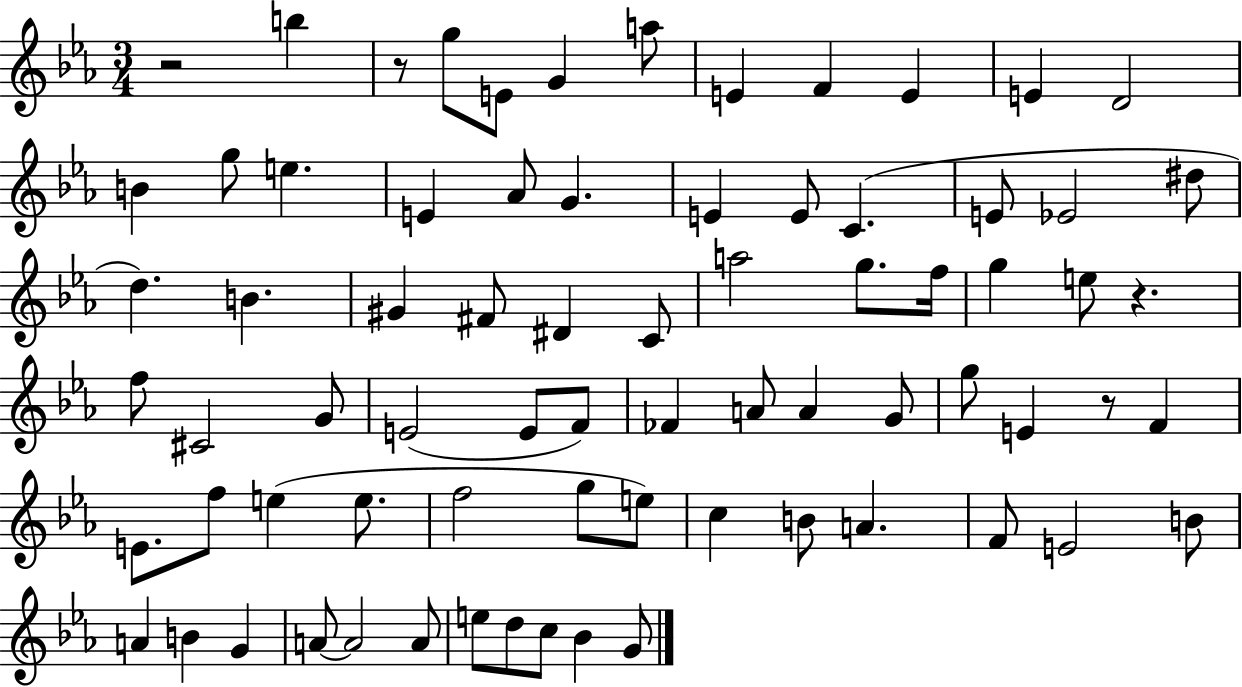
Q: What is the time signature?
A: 3/4